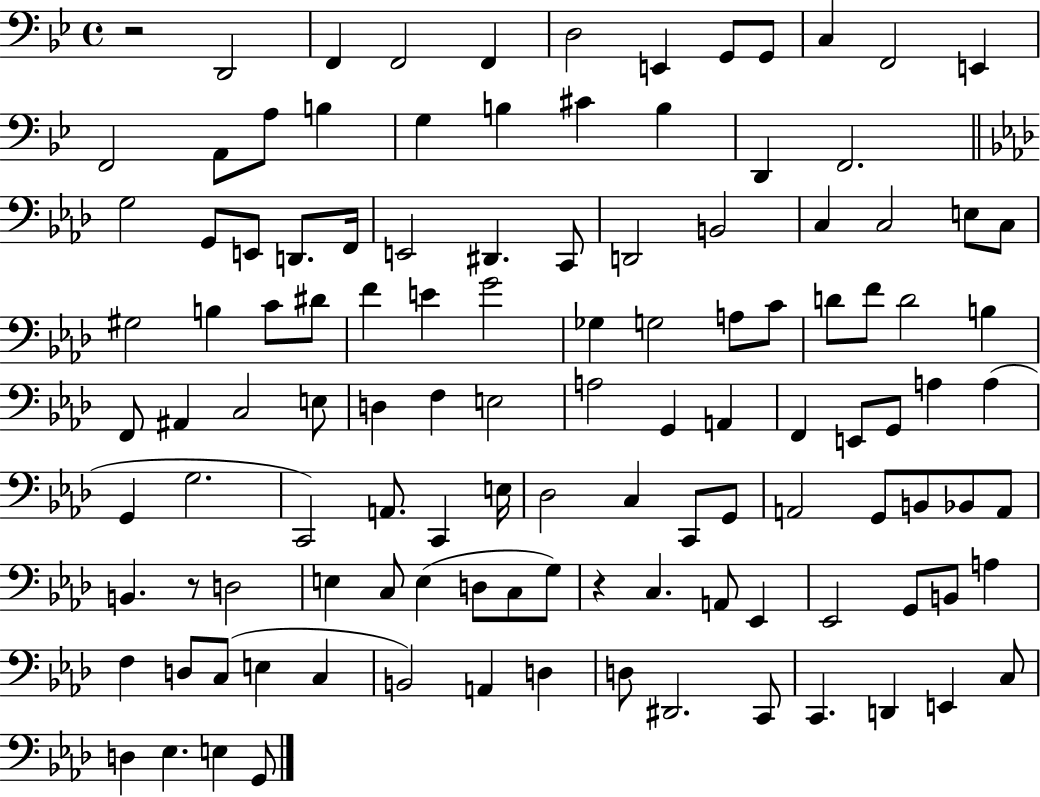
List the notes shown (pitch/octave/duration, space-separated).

R/h D2/h F2/q F2/h F2/q D3/h E2/q G2/e G2/e C3/q F2/h E2/q F2/h A2/e A3/e B3/q G3/q B3/q C#4/q B3/q D2/q F2/h. G3/h G2/e E2/e D2/e. F2/s E2/h D#2/q. C2/e D2/h B2/h C3/q C3/h E3/e C3/e G#3/h B3/q C4/e D#4/e F4/q E4/q G4/h Gb3/q G3/h A3/e C4/e D4/e F4/e D4/h B3/q F2/e A#2/q C3/h E3/e D3/q F3/q E3/h A3/h G2/q A2/q F2/q E2/e G2/e A3/q A3/q G2/q G3/h. C2/h A2/e. C2/q E3/s Db3/h C3/q C2/e G2/e A2/h G2/e B2/e Bb2/e A2/e B2/q. R/e D3/h E3/q C3/e E3/q D3/e C3/e G3/e R/q C3/q. A2/e Eb2/q Eb2/h G2/e B2/e A3/q F3/q D3/e C3/e E3/q C3/q B2/h A2/q D3/q D3/e D#2/h. C2/e C2/q. D2/q E2/q C3/e D3/q Eb3/q. E3/q G2/e